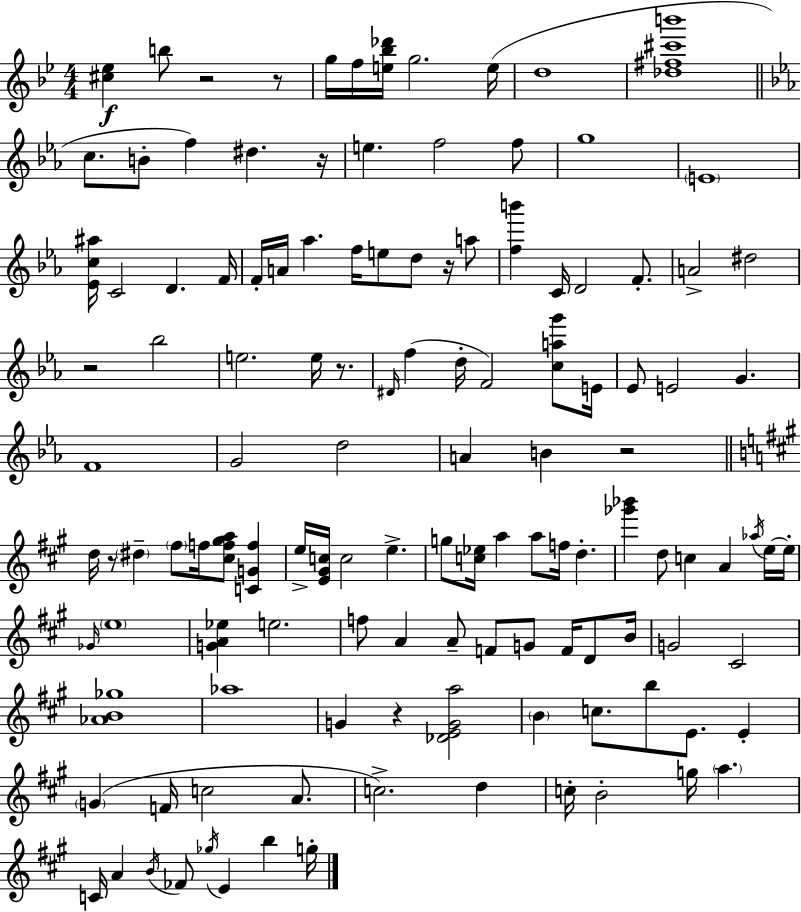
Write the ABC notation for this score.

X:1
T:
M:4/4
L:1/8
K:Bb
!f![^ce]2 =b z4 z | g/2 f/2 [=eb_d']/2 g6 (=e/2 | d8 | [_d^f^c'=b']8 ||
K:Eb
c3/2 .=B f2) ^d3 z/2 | =e3 f4 f | g8 | =E8 |
[Ec^a]/2 C4 D3 F/2 | .F/2 =A/2 _a3 f/2 =e d z/2 =a | [f=b']2 C/2 D4 .F3/2 | !accent!=A4 ^d4 |
z4 b4 | =e6 =e/2 z3/2 | {^D/2} (f2 .=d/2 F4) [c=ag'] =E/2 | E =E4 G3 |
F8 | G4 d4 | =A2 =B2 z4 ||
K:A
d/2 z !tenuto!^d2 f =f/2 [c=fga] [=C=G=f]2 | !accent!e/2 [EG=c]/2 =c4 !accent!e3 | =g [=c_e]/2 a2 a =f/2 .d3 | [_g'_b']2 d =c2 A2 {/_a/2} e/2- .e/2 |
{_G/2} e8 | [=GA_e]2 =e6 | =f A2 !tenuto!A =F =G =F/2 D B/2 | =G4 C4 |
[_AB_g]8 | _a8 | =G2 z2 [_DE=Ga]4 | B2 =c3/2 b E3/2 .E2 |
(=G2 =F/2 =c4 A3/2 | !accent!=c6) d2 | .=c/2 .B4 =g/2 a3 | =C/2 A2 {/B/2} _F {/_g/2} E2 b2 .=g/2 |]